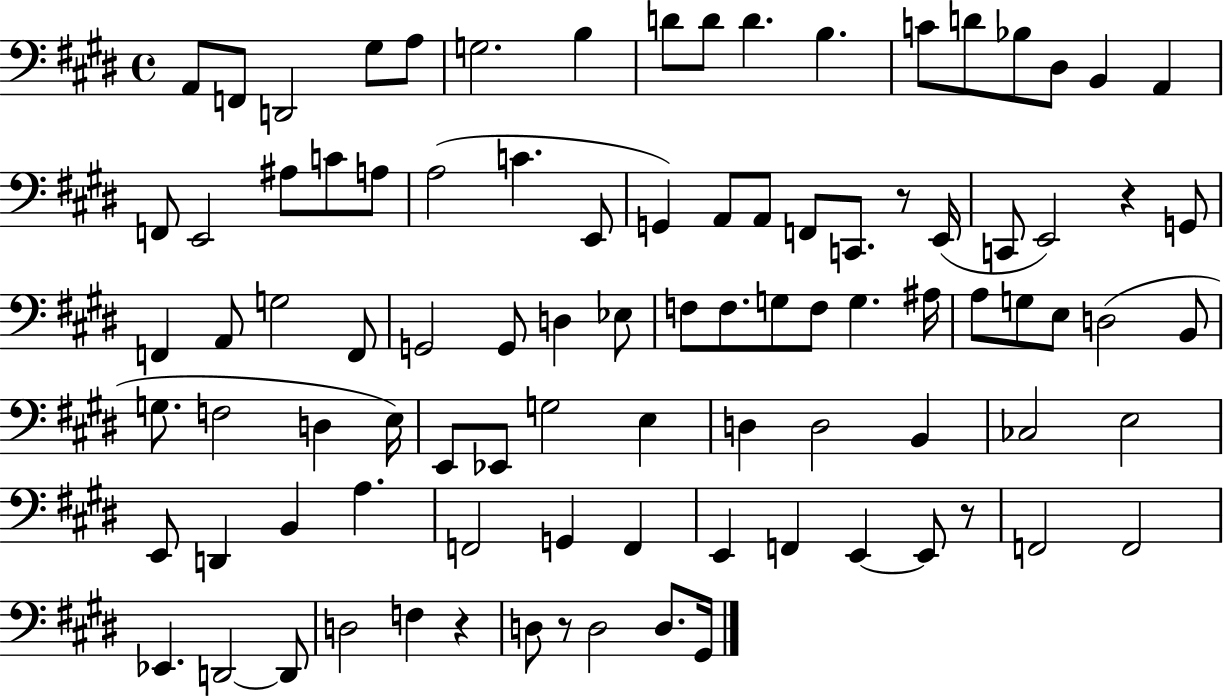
{
  \clef bass
  \time 4/4
  \defaultTimeSignature
  \key e \major
  a,8 f,8 d,2 gis8 a8 | g2. b4 | d'8 d'8 d'4. b4. | c'8 d'8 bes8 dis8 b,4 a,4 | \break f,8 e,2 ais8 c'8 a8 | a2( c'4. e,8 | g,4) a,8 a,8 f,8 c,8. r8 e,16( | c,8 e,2) r4 g,8 | \break f,4 a,8 g2 f,8 | g,2 g,8 d4 ees8 | f8 f8. g8 f8 g4. ais16 | a8 g8 e8 d2( b,8 | \break g8. f2 d4 e16) | e,8 ees,8 g2 e4 | d4 d2 b,4 | ces2 e2 | \break e,8 d,4 b,4 a4. | f,2 g,4 f,4 | e,4 f,4 e,4~ e,8 r8 | f,2 f,2 | \break ees,4. d,2~ d,8 | d2 f4 r4 | d8 r8 d2 d8. gis,16 | \bar "|."
}